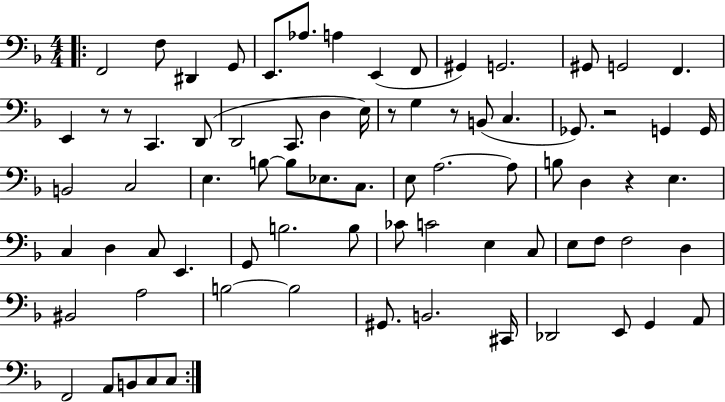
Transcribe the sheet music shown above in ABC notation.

X:1
T:
M:4/4
L:1/8
K:F clef=bass
|: F,,4 F, ^D,,2 G,, | E,,3/2 _A,3/2 =A,2 (E,,2 F,, | ^G,,2) =G,,6 | ^G,, =G,,4 F,,3 |
E,,2 z z C,,3 (D,, | D,,4 C,,3/2 D,2 E,/2) | z G,2 z (=B,, C,3 | _G,,3/2) z4 =G,,2 =G,,/2 |
=B,,4 C,4 | E,3 =B,- =B, _E,3/2 C,3/2 | E, A,6- A, | =B, D,2 z2 E,3 |
C,2 D,2 C, E,,3 | G,, =B,6 =B, | _C =C4 E,2 =C, | E, F, F,4 D,2 |
^B,,4 A,4 | =B,4- =B,4 | ^G,,3/2 =B,,6 ^C,,/2 | _D,,4 E,, G,,2 A,, |
F,,4 A,, =B,, C, C, :|